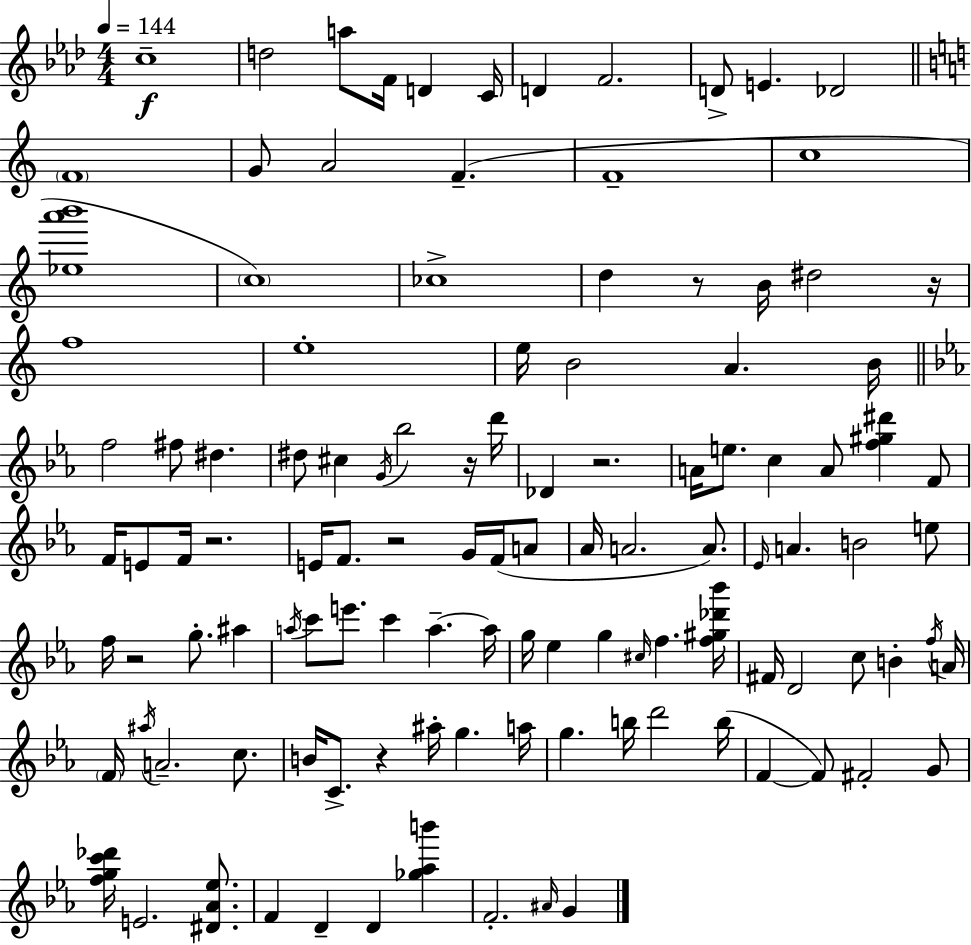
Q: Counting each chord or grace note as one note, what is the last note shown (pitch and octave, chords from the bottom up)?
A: G4